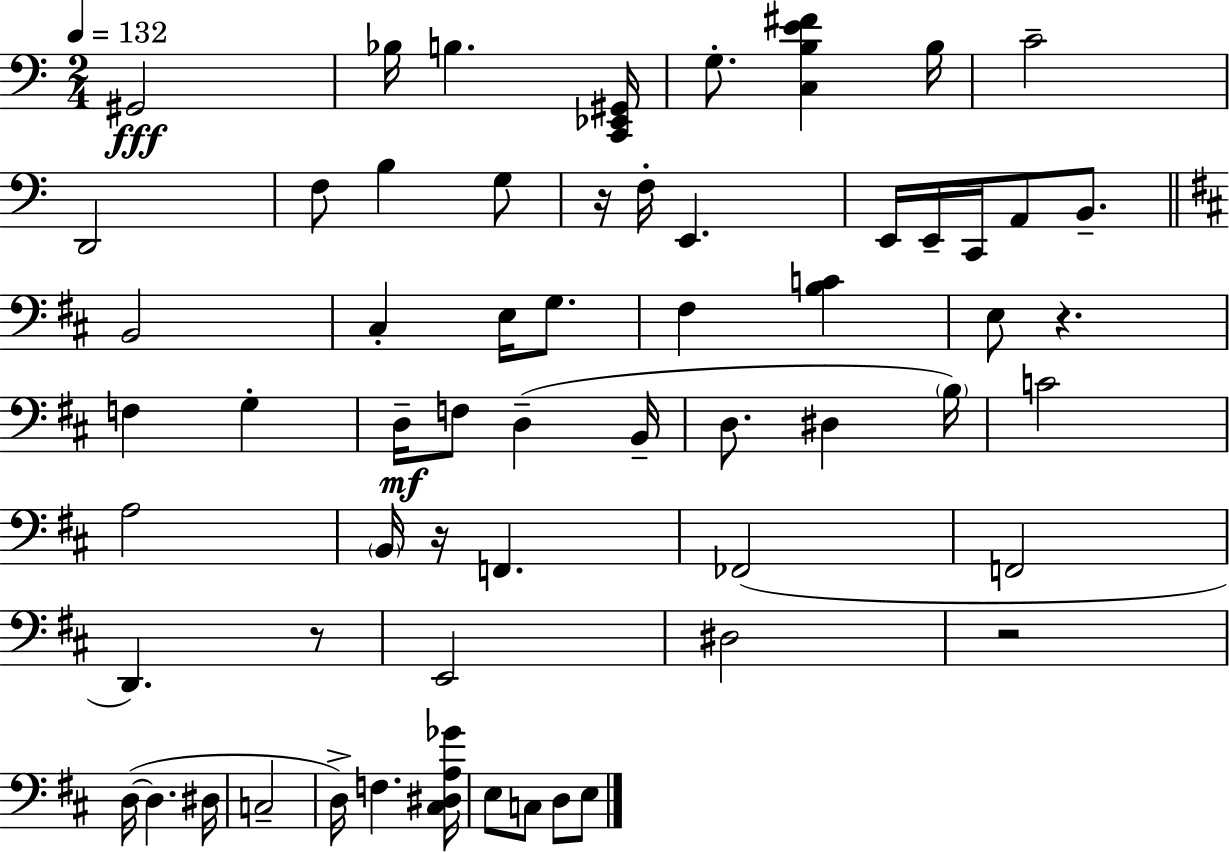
G#2/h Bb3/s B3/q. [C2,Eb2,G#2]/s G3/e. [C3,B3,E4,F#4]/q B3/s C4/h D2/h F3/e B3/q G3/e R/s F3/s E2/q. E2/s E2/s C2/s A2/e B2/e. B2/h C#3/q E3/s G3/e. F#3/q [B3,C4]/q E3/e R/q. F3/q G3/q D3/s F3/e D3/q B2/s D3/e. D#3/q B3/s C4/h A3/h B2/s R/s F2/q. Fb2/h F2/h D2/q. R/e E2/h D#3/h R/h D3/s D3/q. D#3/s C3/h D3/s F3/q. [C#3,D#3,A3,Gb4]/s E3/e C3/e D3/e E3/e